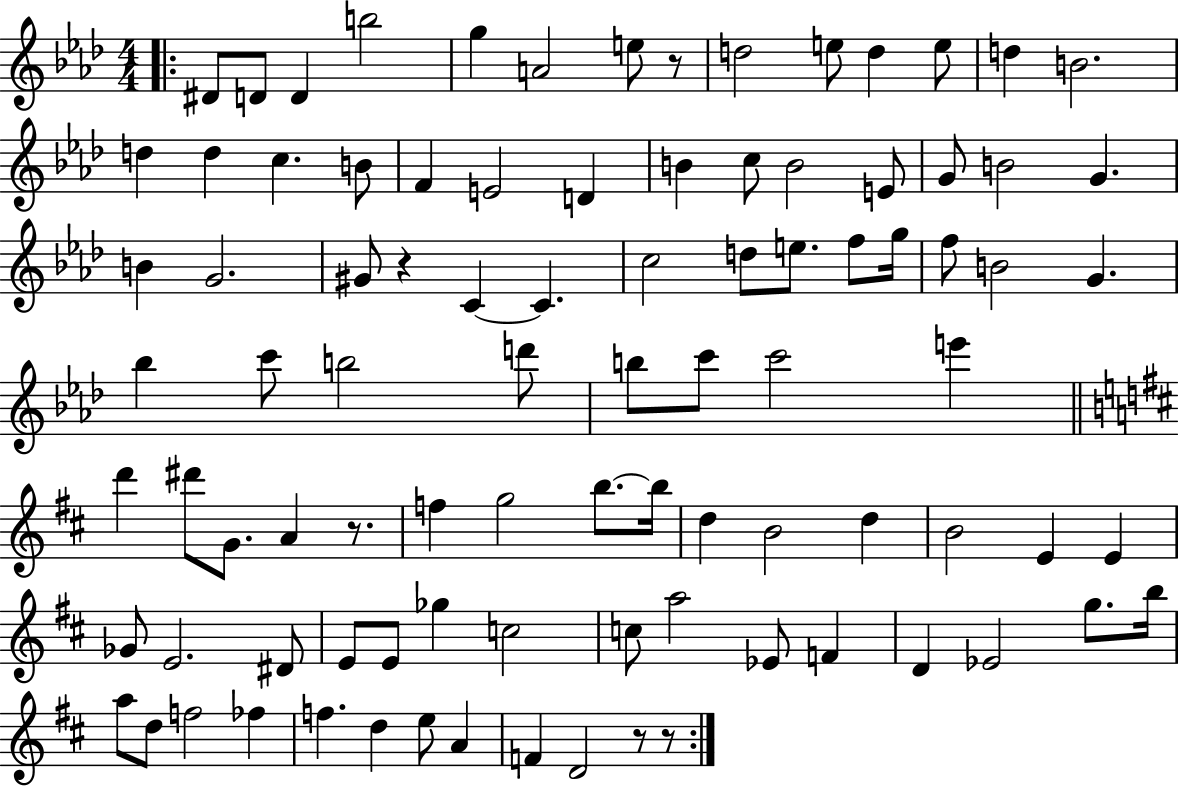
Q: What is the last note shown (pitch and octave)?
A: D4